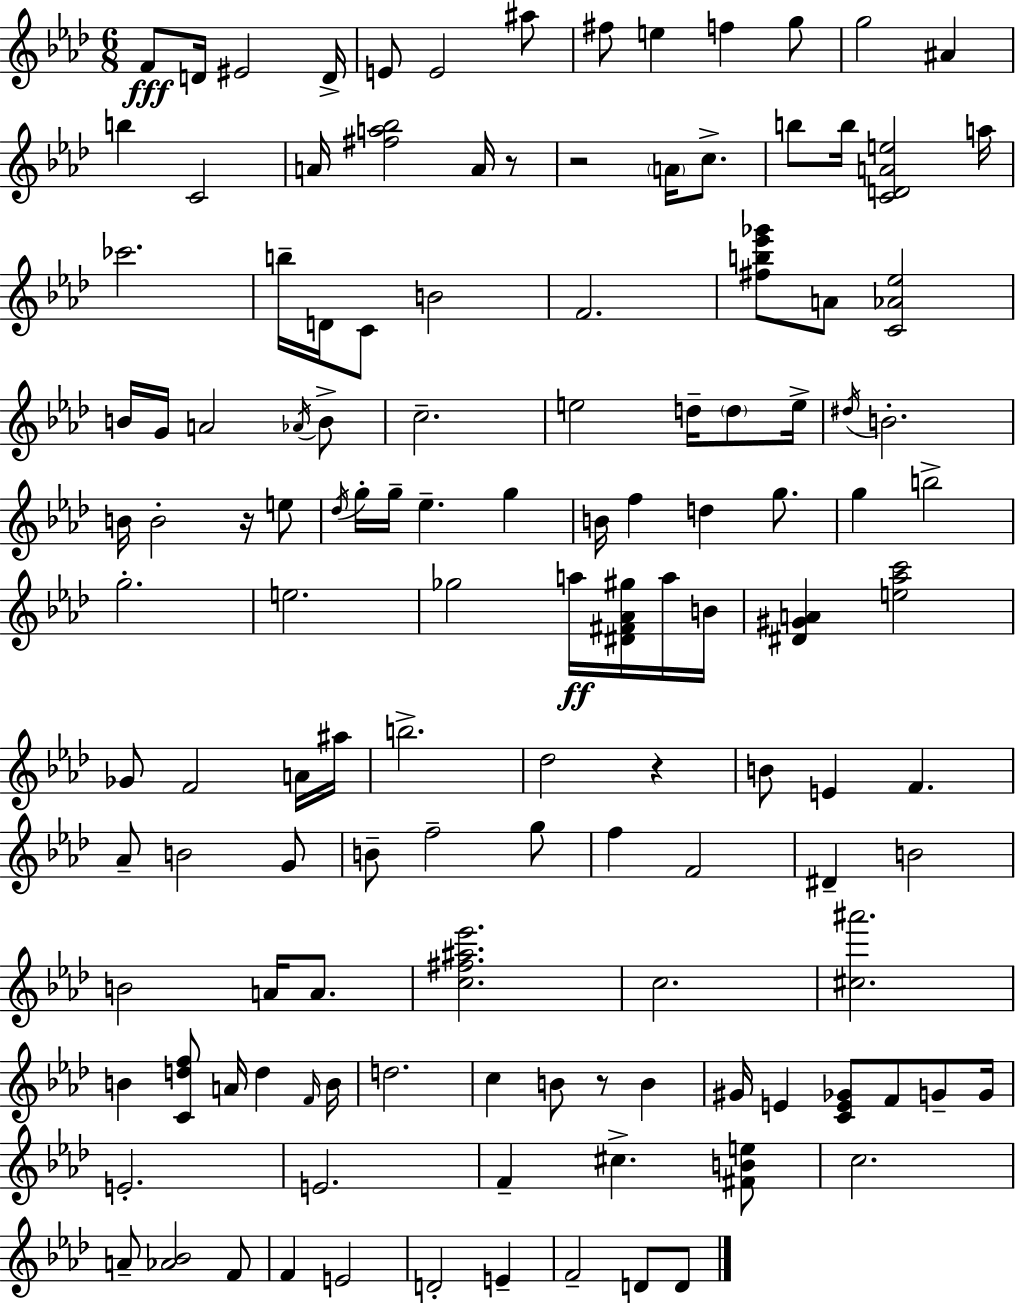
X:1
T:
M:6/8
L:1/8
K:Ab
!fff!F =D/2 ^E4 !accent!=D/2 | =E =E4 ^a | ^f =e2 =f2 g | g4 ^A2 |
=b2 C4 | =A/2 [^f=ab]4 =A/2 z | z4 =A/2 !accent!c3/2 | =b =b/2 [C=D=A=e]4 =a/2 |
_c'6 | !tenuto!=b/2 =D/2 C =B4 | F6 | [^f=be'_g'] =A [C_Ae]4 |
=B/2 G/2 =A4 {/_A/2} !accent!=B | !tenuto!c6 | =e4 !tenuto!=d/2 =d !accent!=e/2 | {/^d/2} .=B6 |
=B/2 .=B4 z/2 =e | {/d/2} .g/2 !tenuto!g/2 !tenuto!e3 g2 | =B/2 f2 =d2 g3/2 | g2 !accent!=b4 |
.g6 | =e6 | _g4 !ff!=a/2 [^D^F_A^g]/2 =a/2 =B/2 | [^D^G=A]2 [=e_ac']4 |
_G F4 =A/2 ^a/2 | !accent!=b6 | d4 z2 | =B =E2 F3 |
!tenuto!A =B4 G | !tenuto!=B !tenuto!f4 g | f2 F4 | !tenuto!^D2 =B4 |
=B4 =A/2 =A3/2 | [c^f^ae']6 | c6 | [^c^a']6 |
=B2 [C=df] =A/2 =d2 {F/2} =B/2 | =d6 | c2 =B z =B2 | ^G/2 =E2 [C=E_G] F !tenuto!=G =G/2 |
.=E6 | =E6 | !tenuto!F2 !accent!^c3 [^F=B=e] | c6 |
!tenuto!=A [_AB]4 F | F2 =E4 | .=D4 !tenuto!=E2 | !tenuto!F4 =D =D |]